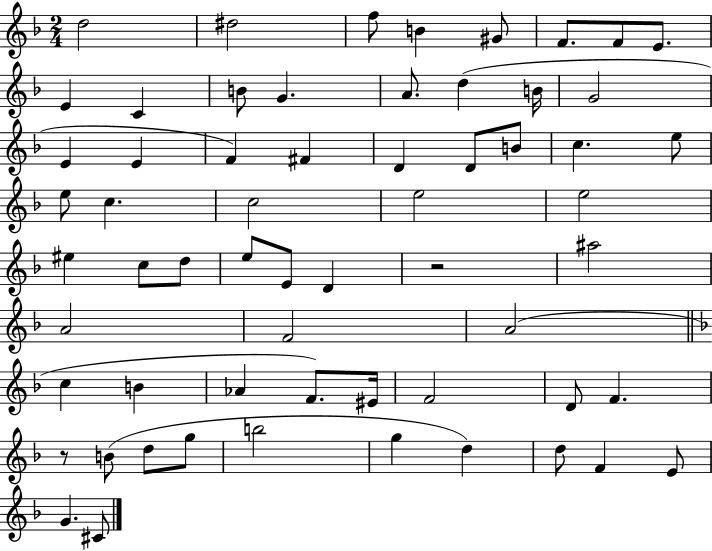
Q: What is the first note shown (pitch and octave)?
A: D5